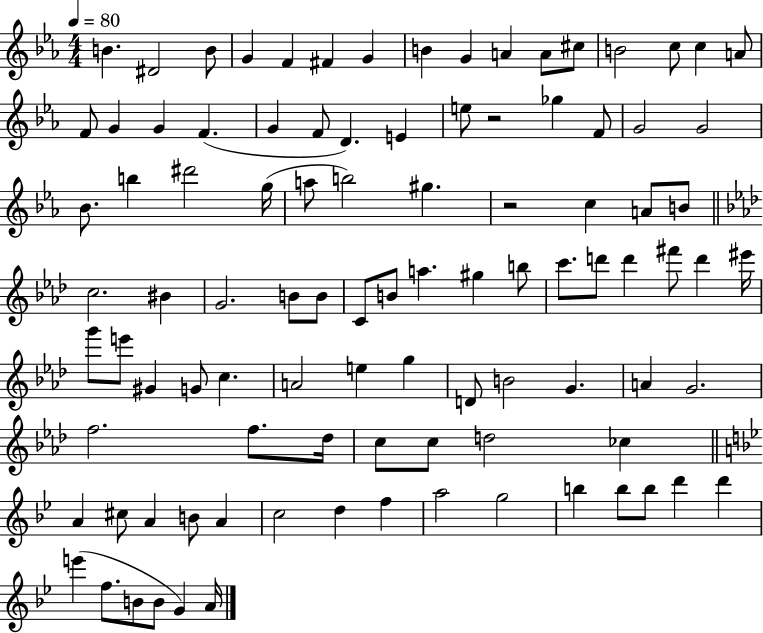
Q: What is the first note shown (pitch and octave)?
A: B4